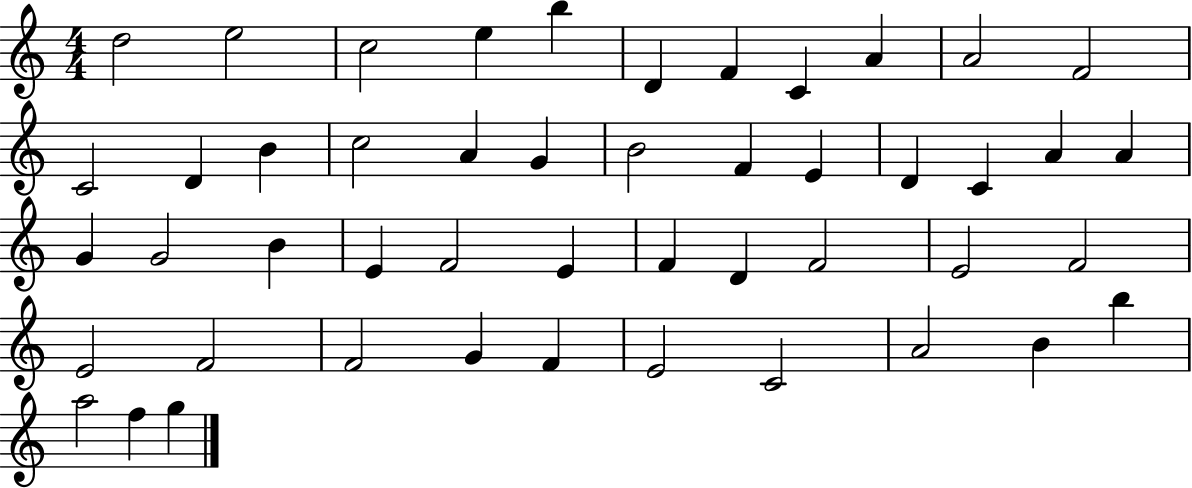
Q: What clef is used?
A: treble